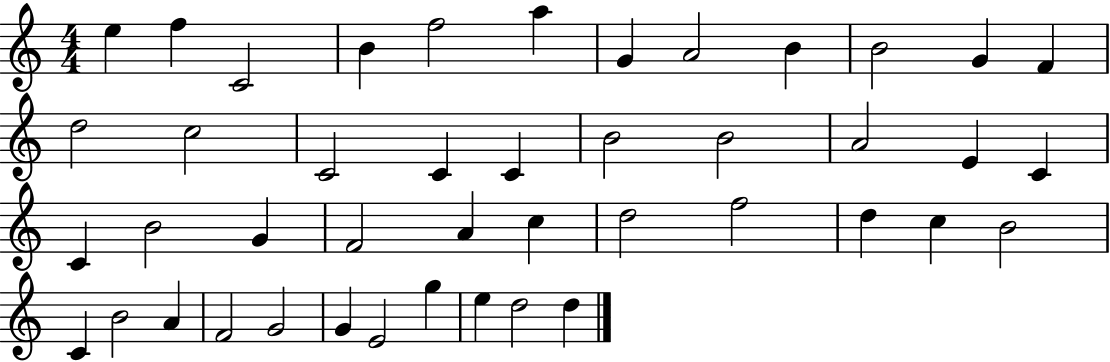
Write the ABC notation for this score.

X:1
T:
M:4/4
L:1/8
K:C
e2 f2 C4 | B2 f4 a2 | G2 A4 B2 | B4 G2 F2 |
d4 c4 | C4 C2 C2 | B4 B4 | A4 E2 C2 |
C2 B4 G2 | F4 A2 c2 | d4 f4 | d2 c2 B4 |
C2 B4 A2 | F4 G4 | G2 E4 g2 | e2 d4 d2 |]